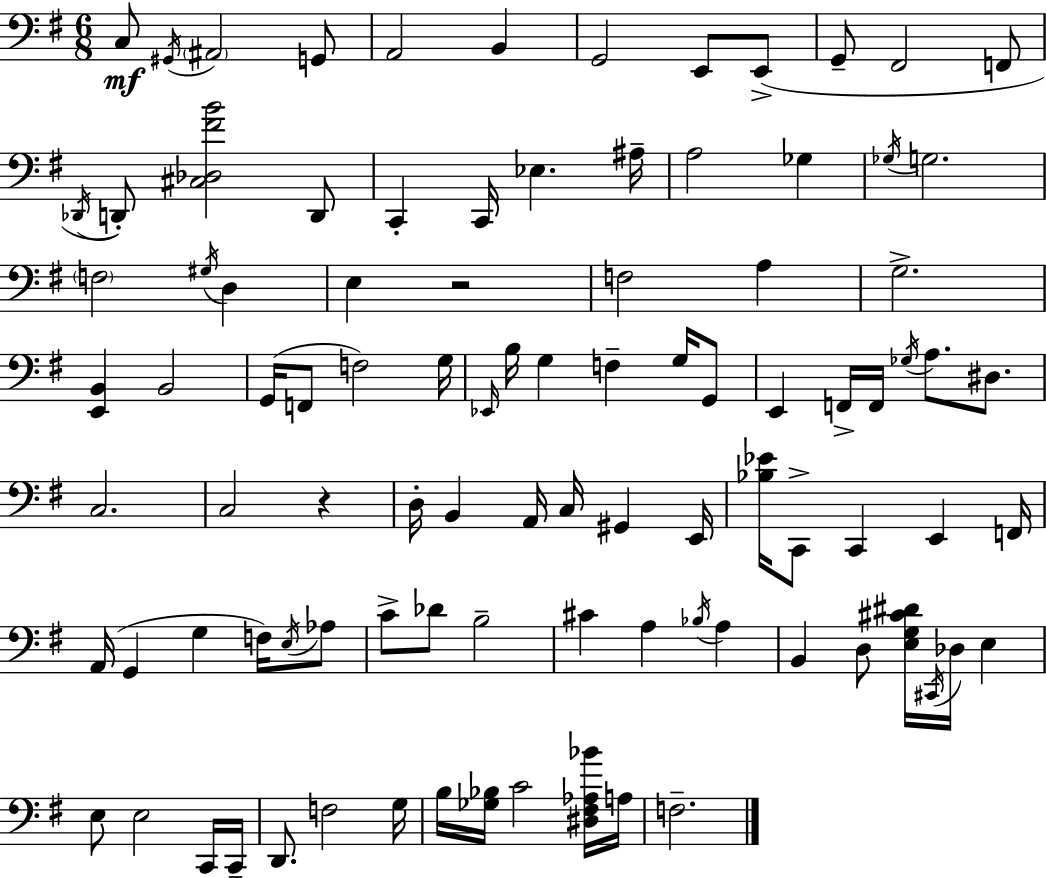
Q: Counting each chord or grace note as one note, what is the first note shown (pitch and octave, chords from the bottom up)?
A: C3